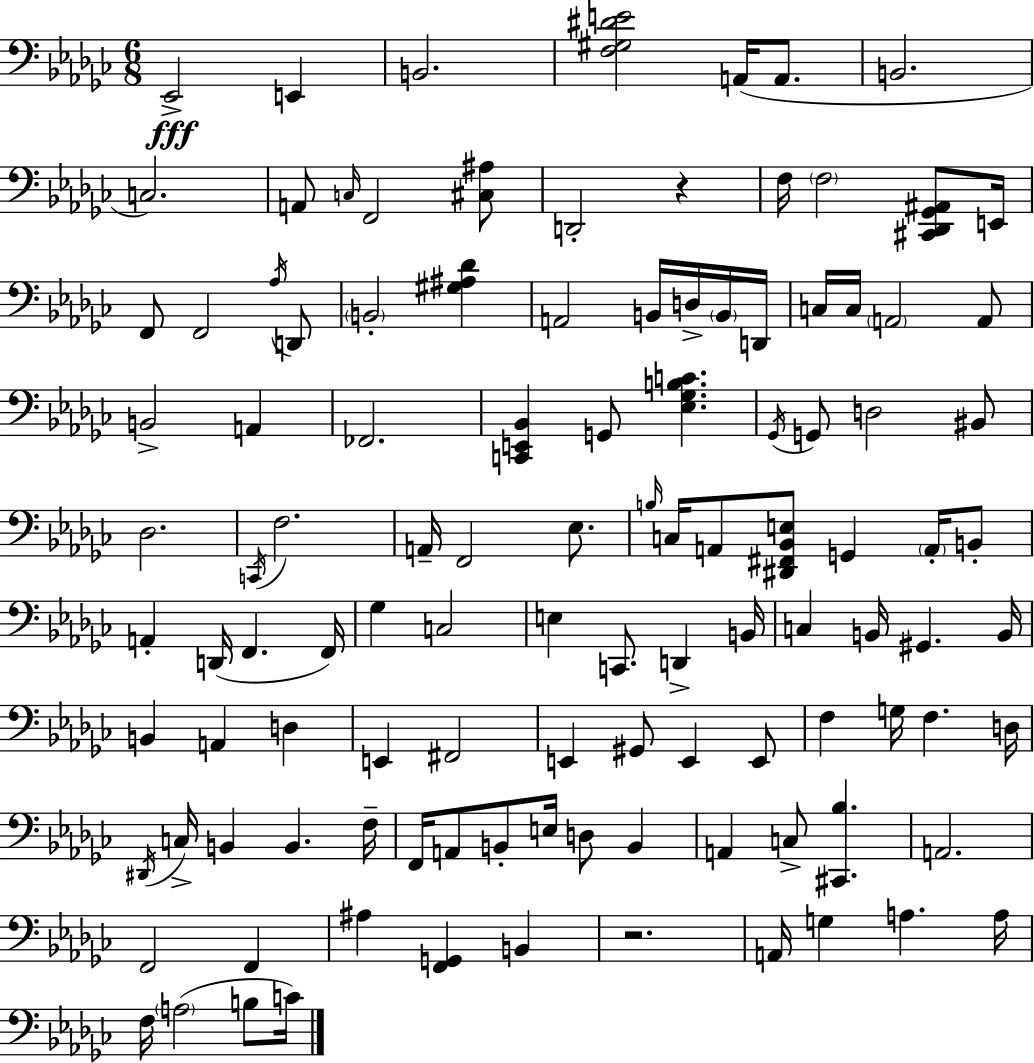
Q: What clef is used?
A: bass